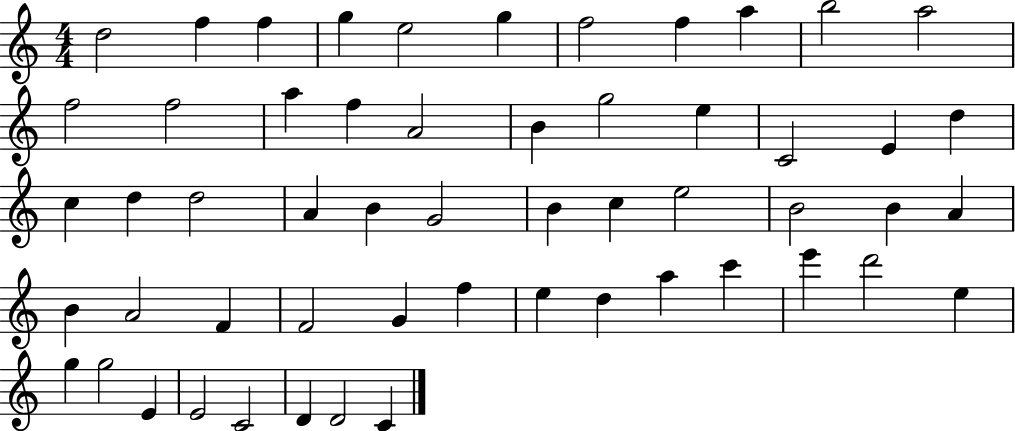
{
  \clef treble
  \numericTimeSignature
  \time 4/4
  \key c \major
  d''2 f''4 f''4 | g''4 e''2 g''4 | f''2 f''4 a''4 | b''2 a''2 | \break f''2 f''2 | a''4 f''4 a'2 | b'4 g''2 e''4 | c'2 e'4 d''4 | \break c''4 d''4 d''2 | a'4 b'4 g'2 | b'4 c''4 e''2 | b'2 b'4 a'4 | \break b'4 a'2 f'4 | f'2 g'4 f''4 | e''4 d''4 a''4 c'''4 | e'''4 d'''2 e''4 | \break g''4 g''2 e'4 | e'2 c'2 | d'4 d'2 c'4 | \bar "|."
}